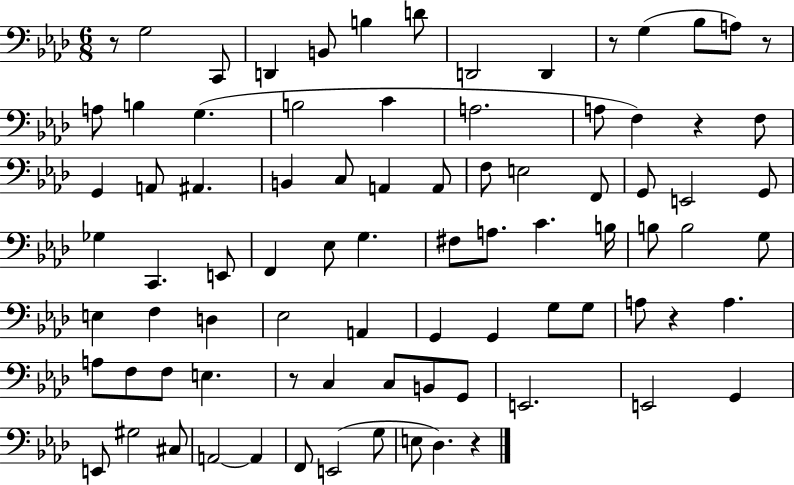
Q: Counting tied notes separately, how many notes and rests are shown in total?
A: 85